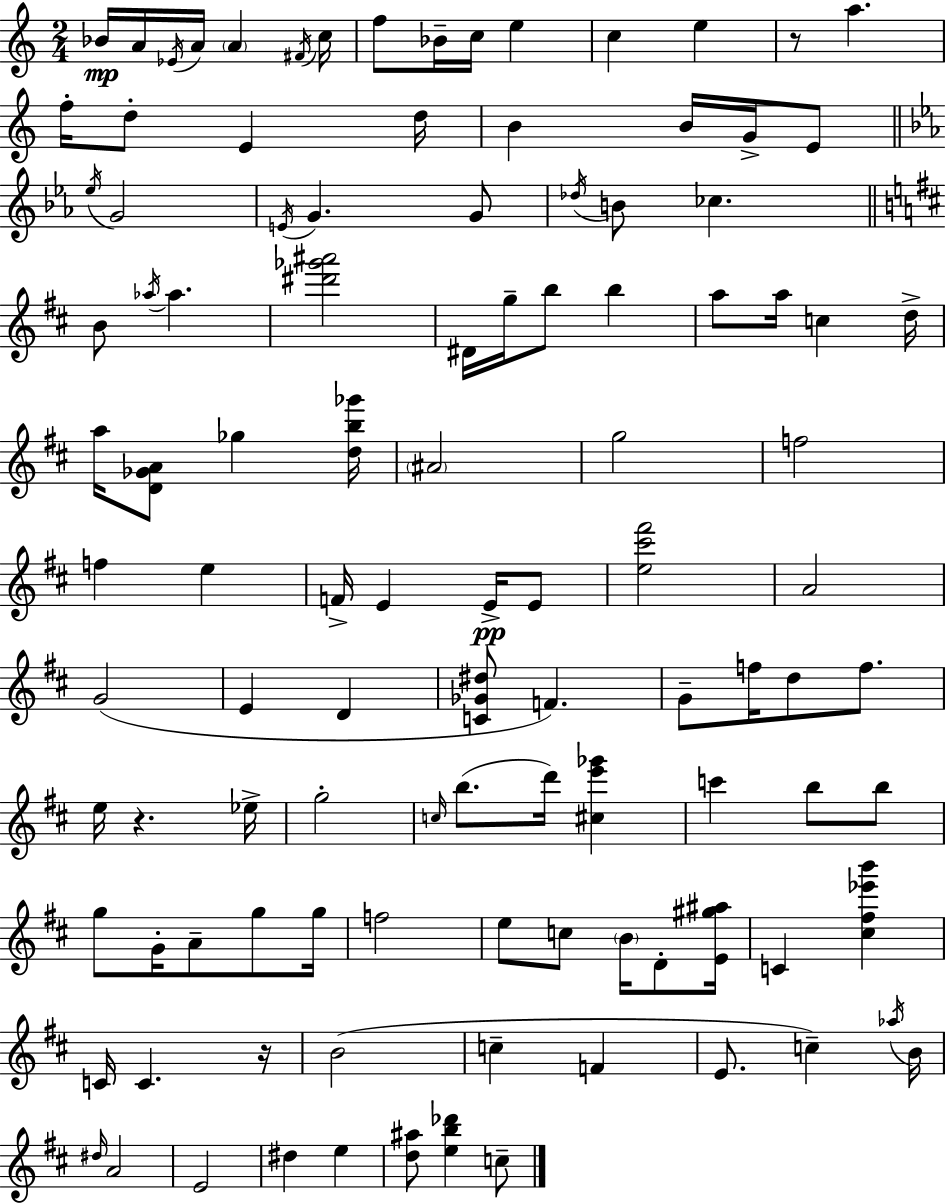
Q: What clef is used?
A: treble